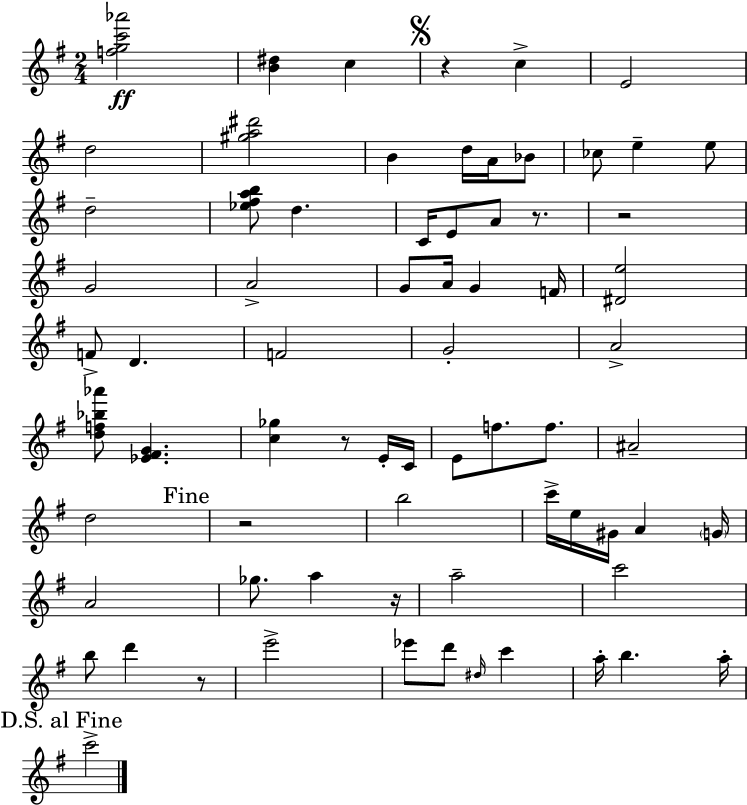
X:1
T:
M:2/4
L:1/8
K:Em
!ff![=fgc'_a']4 | [B^d]2 c2 !segno!| z2 !accent!c2 | E4 |
d4 | [^ga^d']4 | B2 d/2 A/2 _B | _c !tenuto!e2 e |
!tenuto!d4 | [_efab] d3 | C/2 E A z3/2 | z4 |
G4 | !accent!A4 | G A/2 G2 =F/2 | [^De]4 |
!accent!=F D3 | =F4 | .G4 | !accent!A4 |
[d=f_b_a'] [_E^FG]3 | [c_g]2 z .E/2 C/2 | E =f3/2 =f3/2 | !tenuto!^A4 |
d4 "^Fine"| z4 | b4 | !accent!c'/2 e/2 ^G/2 A2 =G/2 |
A4 | _g3/2 a2 z/2 | !tenuto!a4 | c'4 |
b d'2 z | !accent!e'4 | _e' d' {^d/2} c'2 | .a/2 b3 .a/2 |
!accent!c'4 "^D.S. al Fine"|]